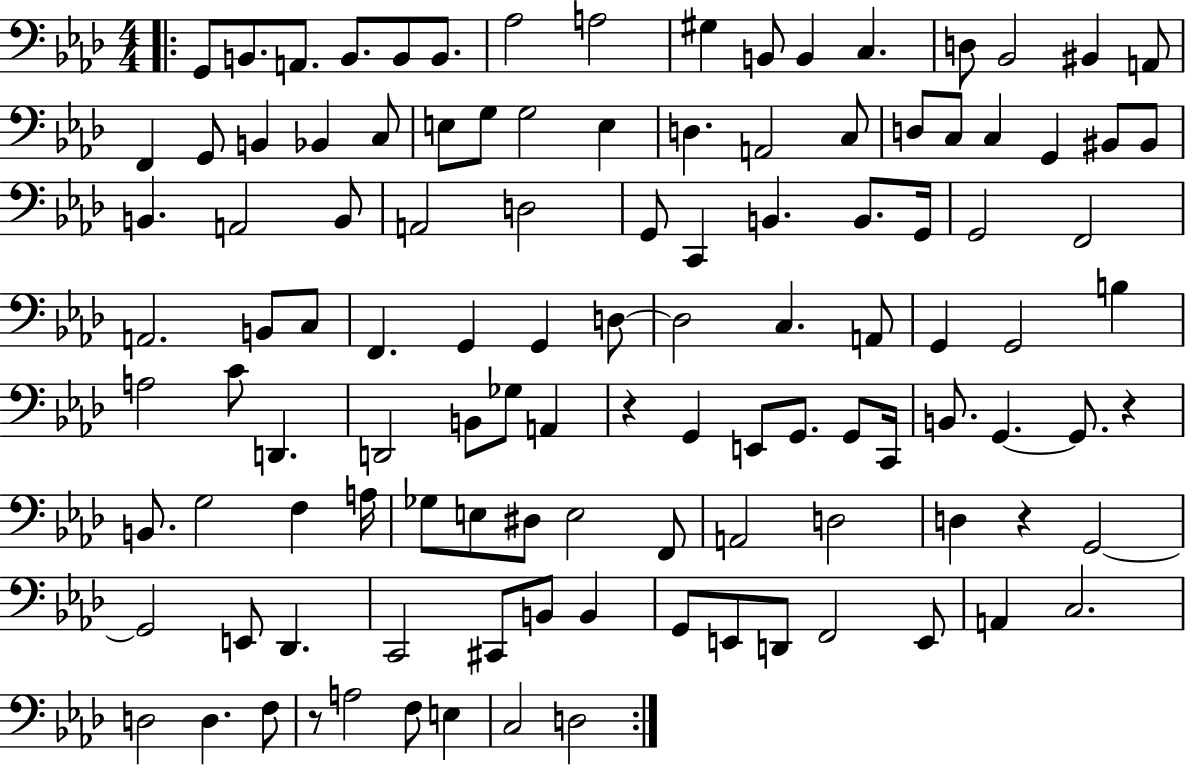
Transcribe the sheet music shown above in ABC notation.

X:1
T:
M:4/4
L:1/8
K:Ab clef=bass
|: G,, =B,,3/2 =A,,3/2 =B,,3/2 =B,, =B,,3/2 | A,4 =A,4 | ^G,2 =B,, =B,,2 C,3 | =D, B,,4 ^B,,2 =A,, |
F,,2 G,, =B,,2 _B,,2 C, | =E, G, G,4 =E,2 | =D,3 =A,,4 C, | =D, C, C,2 G,,2 ^B,, ^B,, |
=B,,3 =A,,4 =B,, | =A,,4 =D,4 | G,, C,,2 =B,,3 =B,,3/2 G,,/2 | G,,4 F,,4 |
=A,,6 =B,, C, | F,,3 G,,2 G,,2 =D,- | =D,4 C,3 =A,, | G,,2 G,,4 =B,2 |
=A,4 C =D,,3 | =D,,4 =B,, _G, =A,,2 | z2 G,,2 =E,, G,,3/2 G,, C,,/2 | =B,,3/2 G,,3- G,,3/2 z2 |
=B,,3/2 G,4 F,2 =A,/2 | _G, =E, ^D, =E,4 F,, | =A,,4 =D,4 | =D,2 z2 G,,4- |
G,,4 =E,, D,,3 | C,,4 ^C,, =B,, =B,,2 | G,, =E,, =D,, F,,4 =E,, | =A,,2 C,6 |
=D,4 =D,3 F, | z =A,4 F, =E,2 | C,4 =D,4 :|